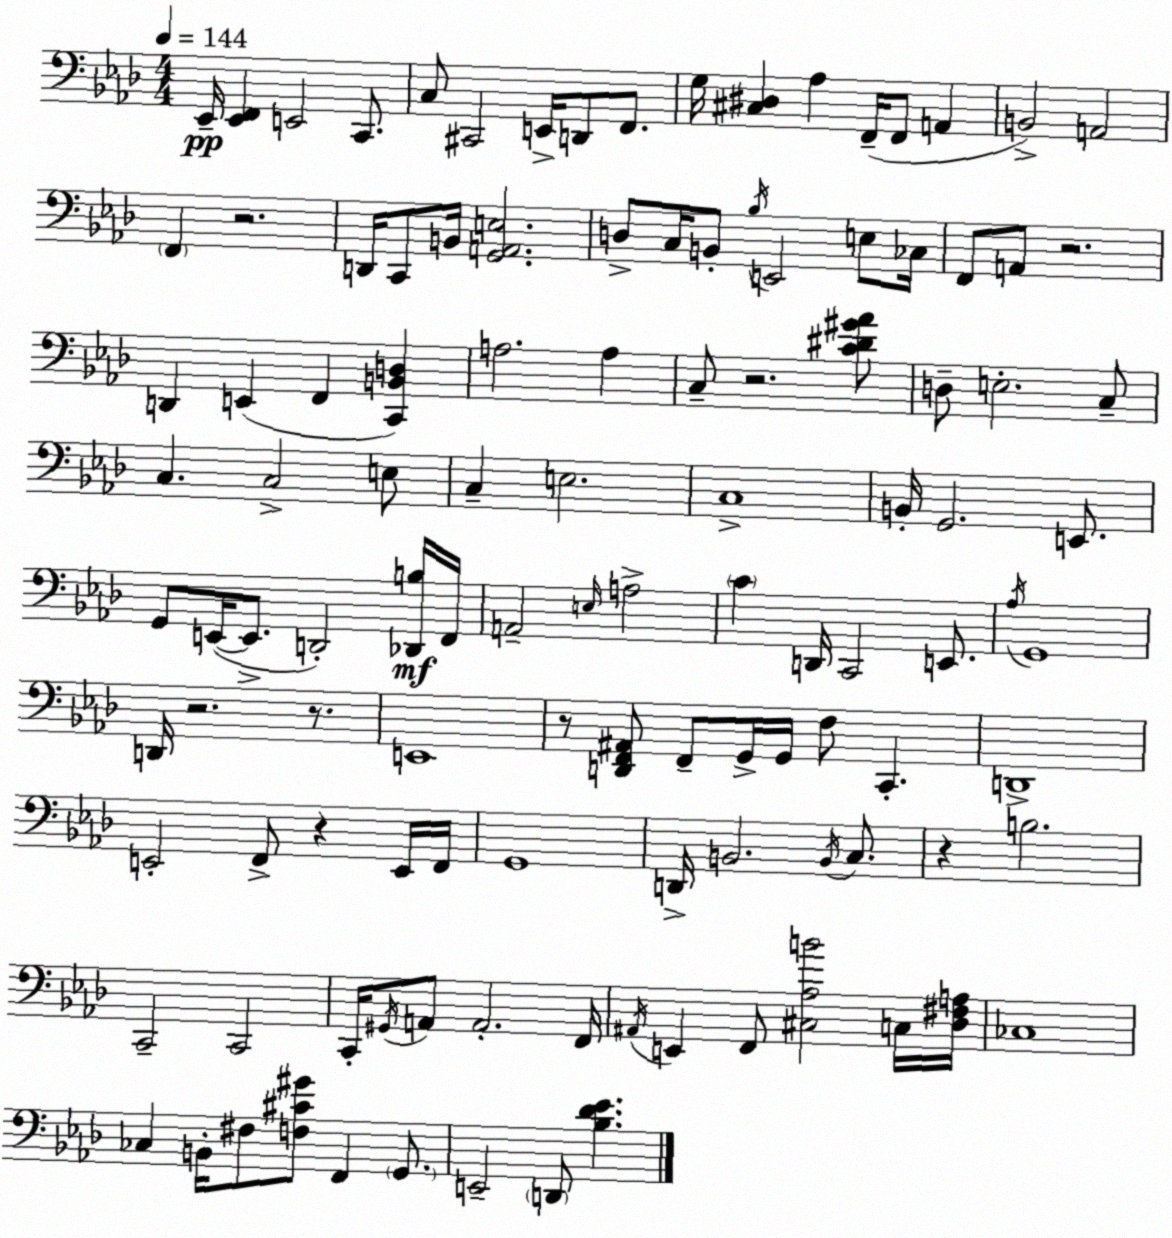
X:1
T:
M:4/4
L:1/8
Q:1/4=144
K:Fm clef=bass
!pp!!tenuto!E,,/2 [E,,F,,]2 =E,,4 C,,3/2 | C, ^C,,4 !accent!=E,,/2 =D,, F,,3/2 | G,/2 [^C,^D,]2 A,2 (!tenuto!F,,/2 F,, =A,,2 | !accent!=B,,4) =A,,4 |
F,,2 z6 | =D,,/2 C,, =B,,/2 [G,,=A,,=E,]6 | !accent!=D, C,/2 .=B,, {/_B,/2} =E,,4 =E, _C,/2 | F,, =A,, z6 |
=D,,2 (=E,,2 F,,2 [C,,=B,,=D,]2) | =A,6 =A,2 | !tenuto!C, z6 [C^D^GA] | !tenuto!=D, .=E,6 !tenuto!C, |
C,3 !accent!C,4 =E, | !tenuto!C,2 =E,6 | !accent!C,8 | .=B,,/2 G,,6 =E,,3/2 |
G,, (=E,,/2- !accent!=E,,3/2 .=D,,4) !mf![_D,,=B,]/2 F,,/2 | !tenuto!=A,,4 {=E,/2} !accent!=A,4 | C2 =D,,/2 C,,4 =E,,3/2 | {/A,/2} G,,8 |
=D,,/2 z6 z3/2 | =E,,8 | z [=D,,F,,^A,,] !tenuto!F,, !accent!G,,/2 G,,/2 F, .C,,3 | !accent!=D,,8 |
.=E,,4 !accent!F,, z2 =E,,/2 F,,/2 | G,,8 | !accent!=D,,/2 =B,,6 {/=B,,/2} C,3/2 | z2 =B,6 |
!tenuto!C,,4 C,,4 | .C,,/2 {/^G,,/2} =A,, .=A,,6 F,,/2 | {/^A,,/2} =E,,2 F,, [^C,_A,=B]4 =C,/2 [D,^F,=A,]/2 | _C,8 |
_C,2 .=B,,/2 ^F, [=F,^C^G] =F,,2 =G,,3/2 | !tenuto!=E,,4 =D,, [B,_D_E]3 |]